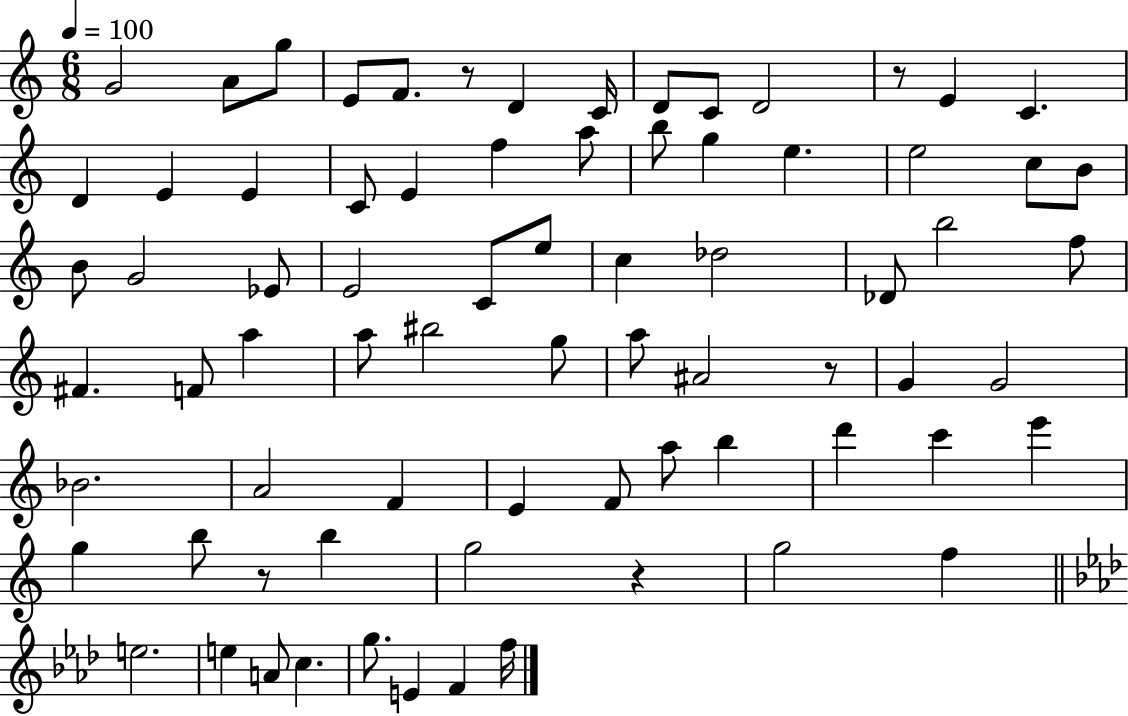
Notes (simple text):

G4/h A4/e G5/e E4/e F4/e. R/e D4/q C4/s D4/e C4/e D4/h R/e E4/q C4/q. D4/q E4/q E4/q C4/e E4/q F5/q A5/e B5/e G5/q E5/q. E5/h C5/e B4/e B4/e G4/h Eb4/e E4/h C4/e E5/e C5/q Db5/h Db4/e B5/h F5/e F#4/q. F4/e A5/q A5/e B#5/h G5/e A5/e A#4/h R/e G4/q G4/h Bb4/h. A4/h F4/q E4/q F4/e A5/e B5/q D6/q C6/q E6/q G5/q B5/e R/e B5/q G5/h R/q G5/h F5/q E5/h. E5/q A4/e C5/q. G5/e. E4/q F4/q F5/s